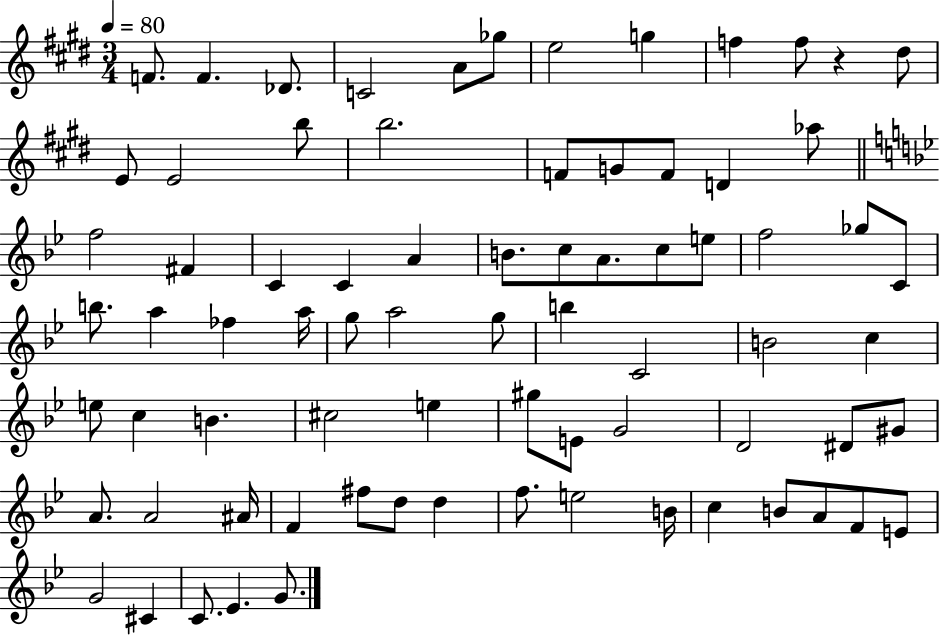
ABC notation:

X:1
T:
M:3/4
L:1/8
Q:1/4=80
K:E
=F3/2 =F3 _D3/2 | =C4 A _g | e4 =g2 | =f2 =f z2 d |
E E4 b | b6 | =F =G =F =D2 _a ||
K:Bb
f4 ^F2 | C2 C2 A2 | =B3/2 c A3/2 c =e | f4 _g C |
=b3/2 a2 _f2 a/2 | g a4 g | =b2 C4 | =B4 c2 |
=e c2 =B3 | ^c4 =e2 | ^g =E =G4 | D4 ^D ^G |
A3/2 A4 ^A/2 | F2 ^f d d2 | f3/2 =e4 =B/2 | c2 =B A F =E |
G4 ^C2 | C3/2 E3 G3/2 |]